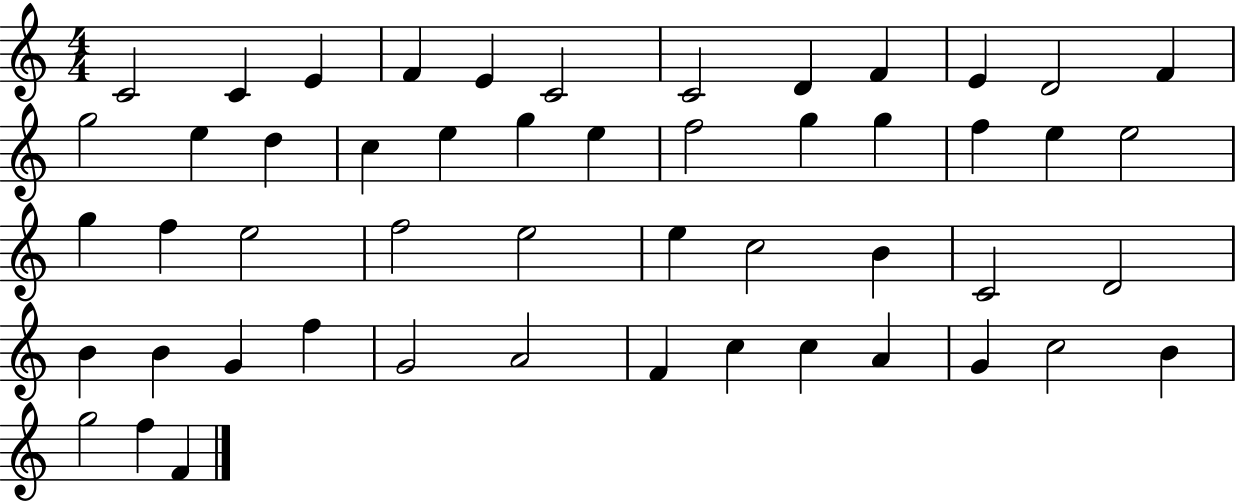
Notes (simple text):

C4/h C4/q E4/q F4/q E4/q C4/h C4/h D4/q F4/q E4/q D4/h F4/q G5/h E5/q D5/q C5/q E5/q G5/q E5/q F5/h G5/q G5/q F5/q E5/q E5/h G5/q F5/q E5/h F5/h E5/h E5/q C5/h B4/q C4/h D4/h B4/q B4/q G4/q F5/q G4/h A4/h F4/q C5/q C5/q A4/q G4/q C5/h B4/q G5/h F5/q F4/q